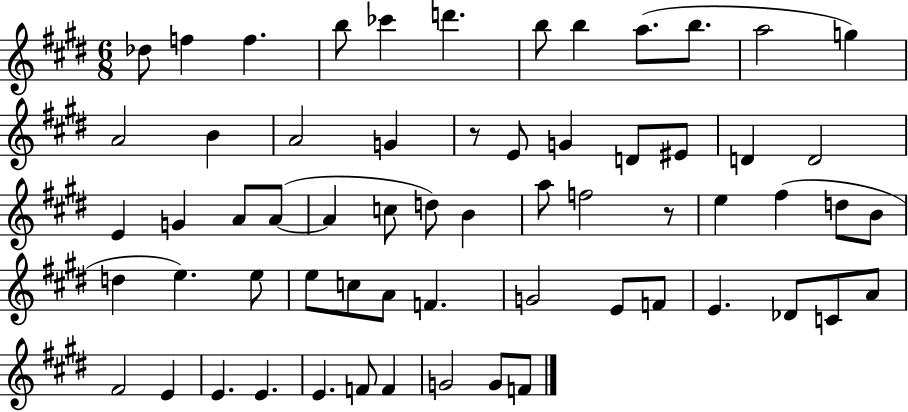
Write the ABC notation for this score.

X:1
T:
M:6/8
L:1/8
K:E
_d =f2 =f3 | b _c'2 =d'3 | b b2 (a3/2 b3/2 | a4 =g2) |
A4 B2 | A4 =G2 | z E =G2 =D ^E | =D2 =D4 |
E2 =G2 A (A- | A2 =c =d) B2 | a =f4 z | e2 (f2 =d B |
=d2 e3) e | e =c A =F3 | =G4 E =F | E3 _D =C A |
F4 E2 | E3 E3 | E3 =F =F2 | =G4 =G =F |]